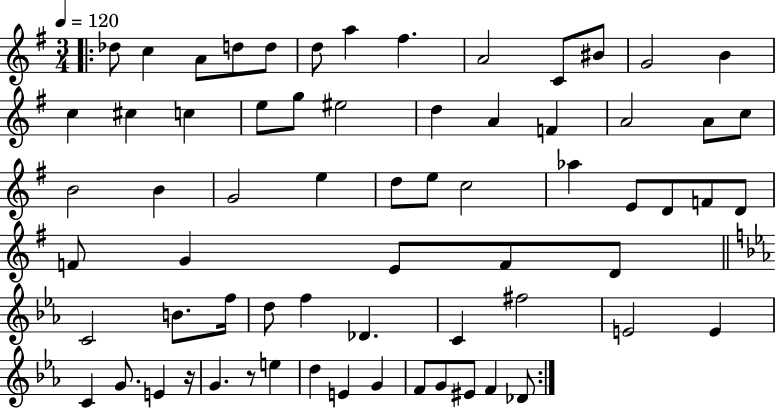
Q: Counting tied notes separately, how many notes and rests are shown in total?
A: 67